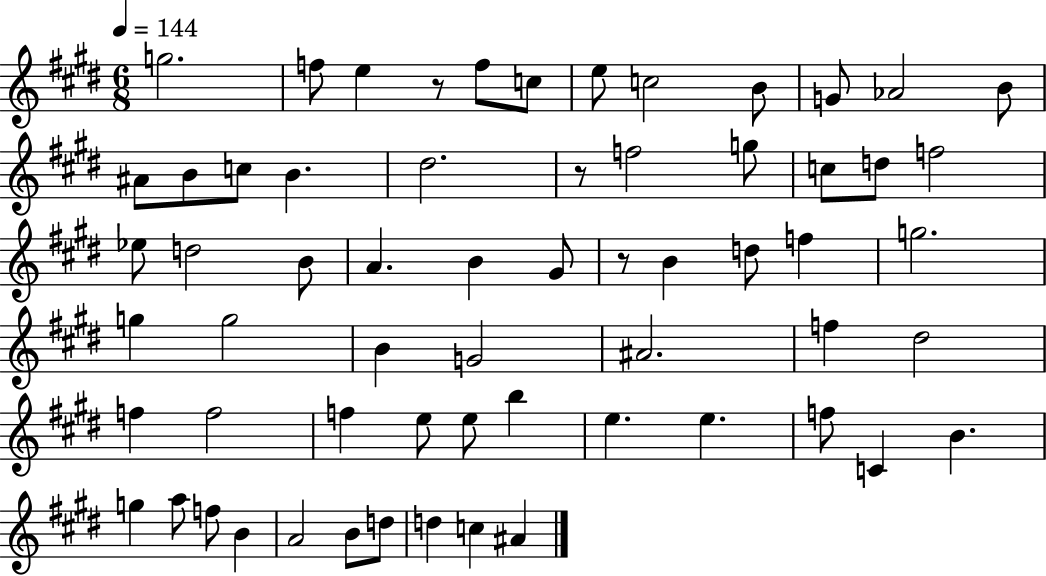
X:1
T:
M:6/8
L:1/8
Q:1/4=144
K:E
=g6 | =f e2 z =f =c | e =c4 B | =G _A4 B |
^A B =c B3 | d6 | z =f4 =g | =c =d =f4 |
_e =d4 B | A3 B2 G | z B2 =d =f2 | =g6 |
=g2 =g4 | B2 =G4 | ^A6 | =f2 d4 |
=f2 =f4 | =f2 e e b2 | e3 e3 | =f =C2 B3 |
=g2 a =f B2 | A4 B =d | =d2 =c2 ^A2 |]